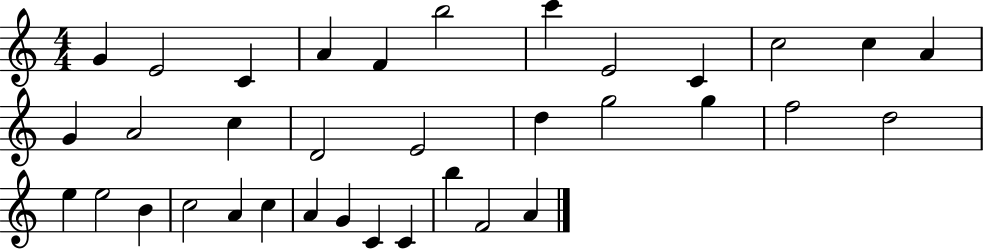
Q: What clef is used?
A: treble